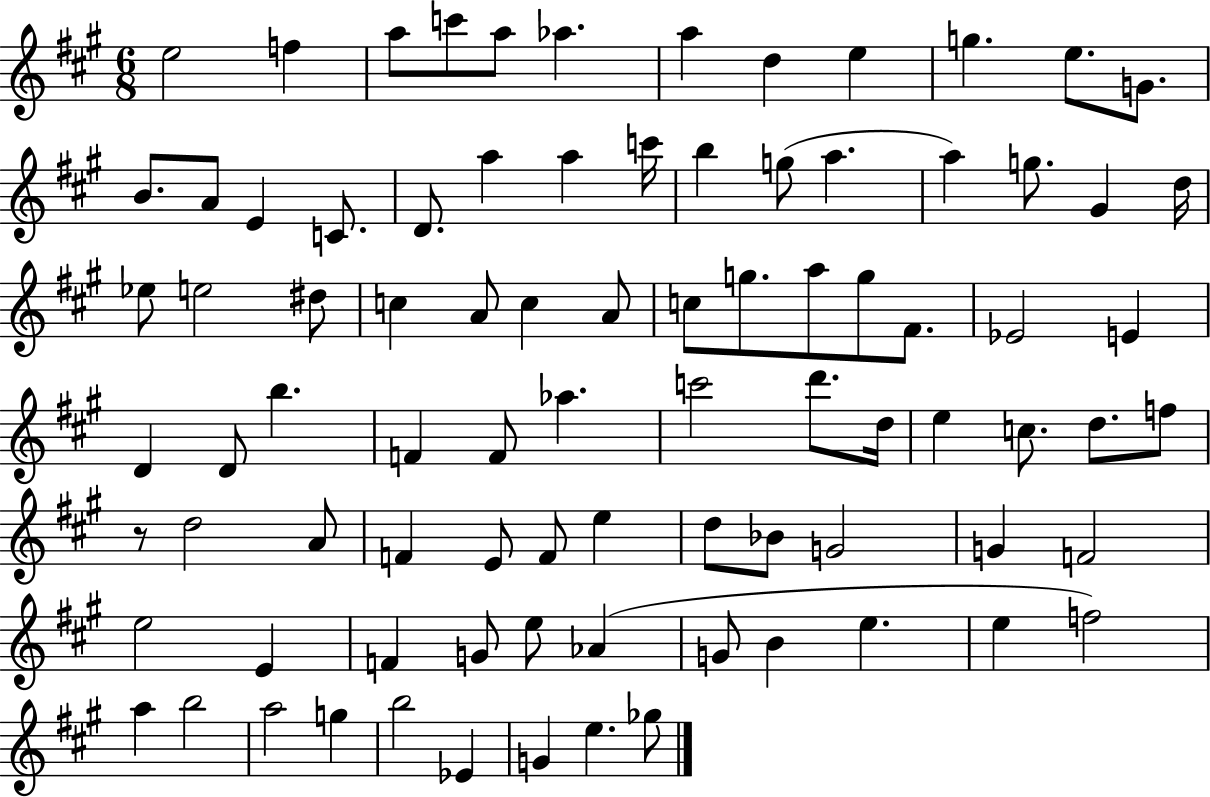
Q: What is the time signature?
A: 6/8